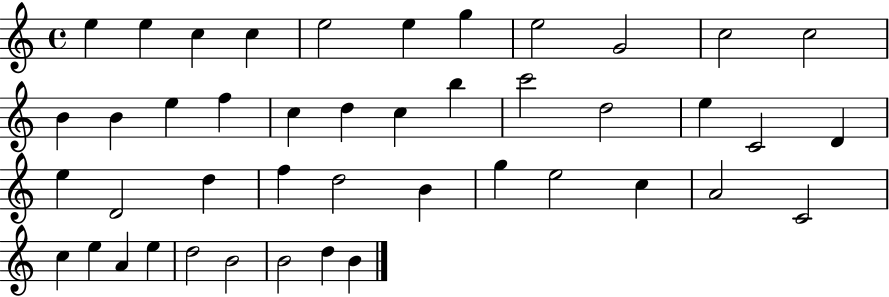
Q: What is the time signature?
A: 4/4